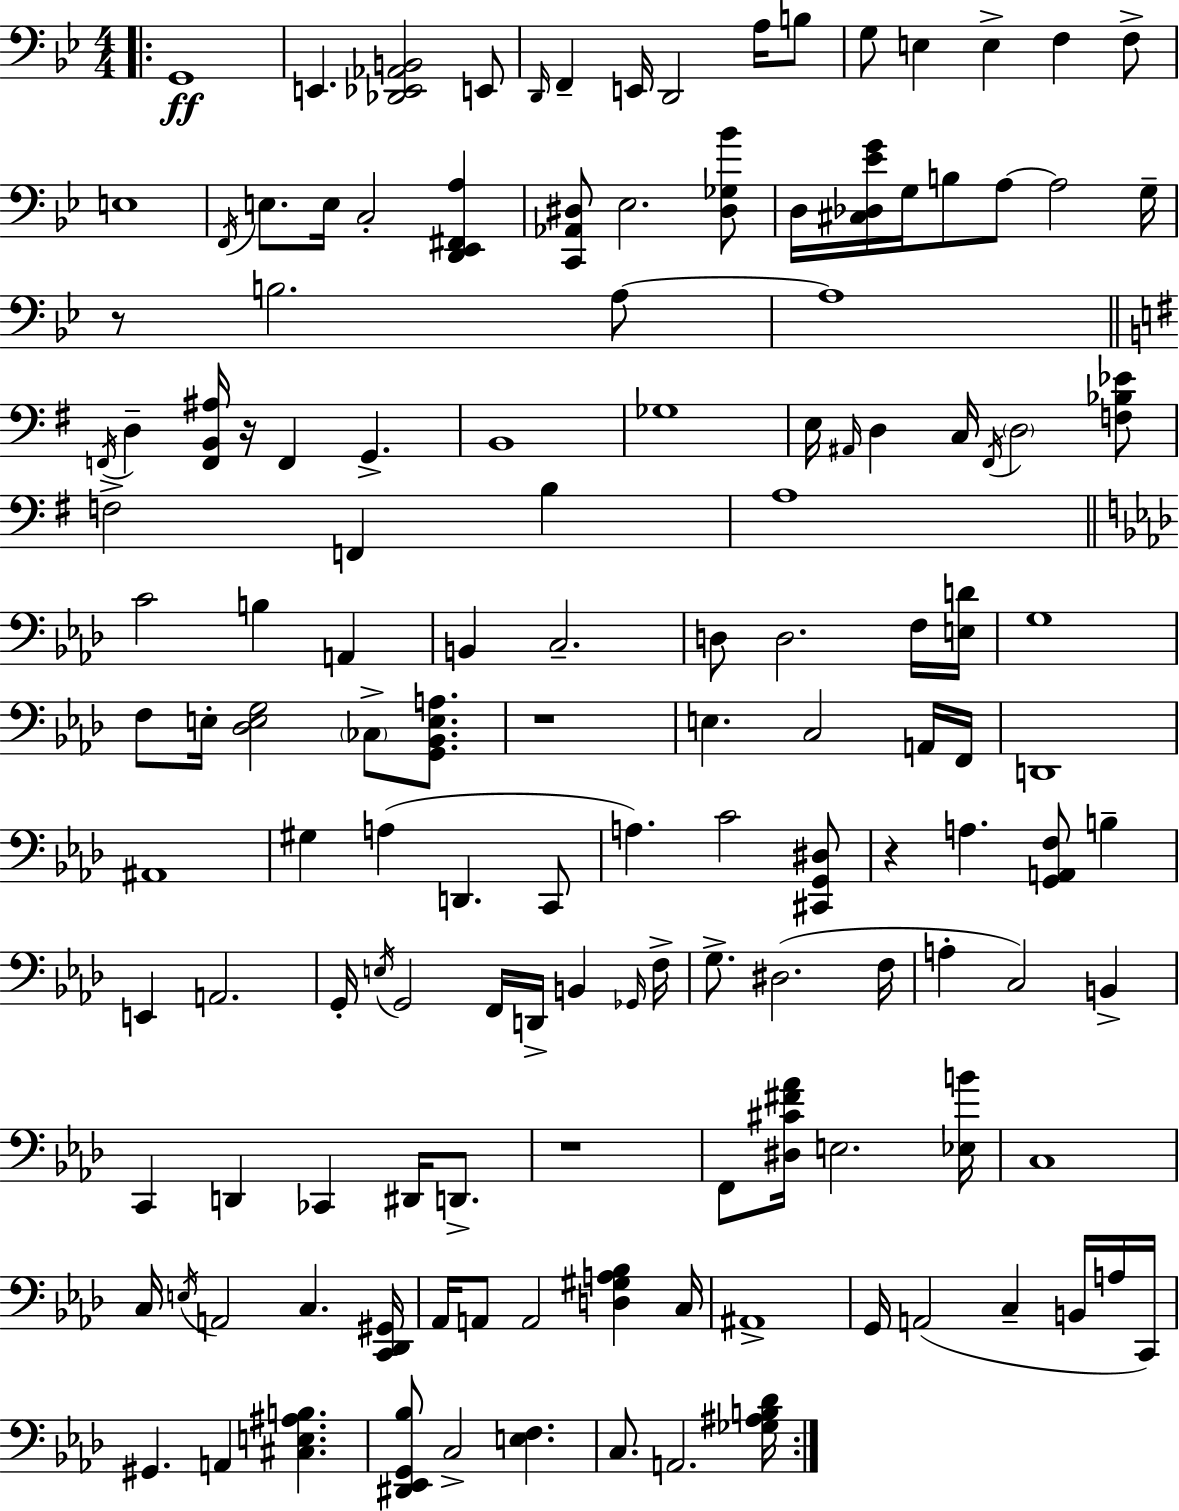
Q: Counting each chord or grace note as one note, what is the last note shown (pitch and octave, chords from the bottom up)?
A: [Gb3,A#3,B3,Db4]